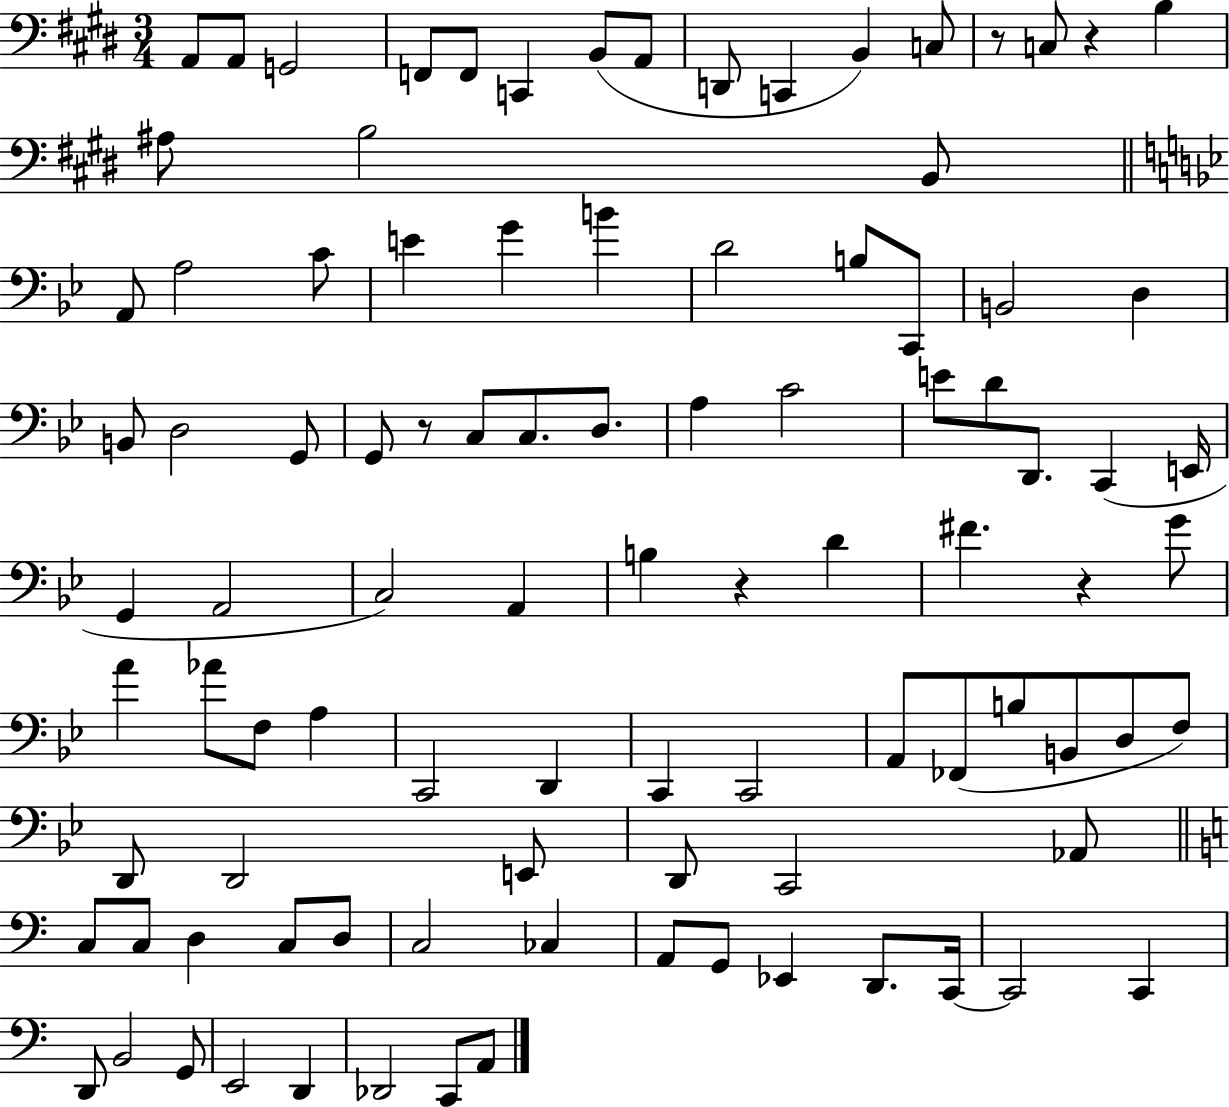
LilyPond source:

{
  \clef bass
  \numericTimeSignature
  \time 3/4
  \key e \major
  a,8 a,8 g,2 | f,8 f,8 c,4 b,8( a,8 | d,8 c,4 b,4) c8 | r8 c8 r4 b4 | \break ais8 b2 b,8 | \bar "||" \break \key g \minor a,8 a2 c'8 | e'4 g'4 b'4 | d'2 b8 c,8 | b,2 d4 | \break b,8 d2 g,8 | g,8 r8 c8 c8. d8. | a4 c'2 | e'8 d'8 d,8. c,4( e,16 | \break g,4 a,2 | c2) a,4 | b4 r4 d'4 | fis'4. r4 g'8 | \break a'4 aes'8 f8 a4 | c,2 d,4 | c,4 c,2 | a,8 fes,8( b8 b,8 d8 f8) | \break d,8 d,2 e,8 | d,8 c,2 aes,8 | \bar "||" \break \key c \major c8 c8 d4 c8 d8 | c2 ces4 | a,8 g,8 ees,4 d,8. c,16~ | c,2 c,4 | \break d,8 b,2 g,8 | e,2 d,4 | des,2 c,8 a,8 | \bar "|."
}